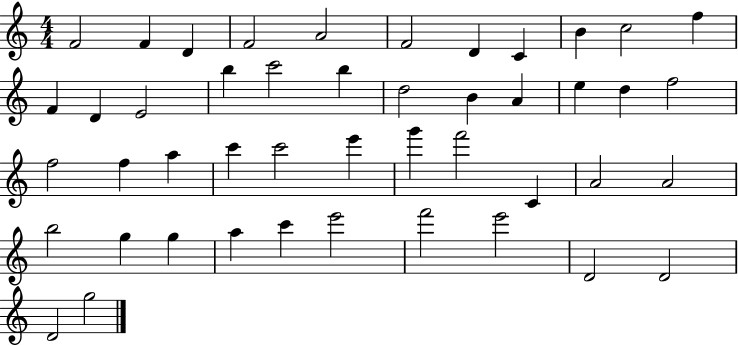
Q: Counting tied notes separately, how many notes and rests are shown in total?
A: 46